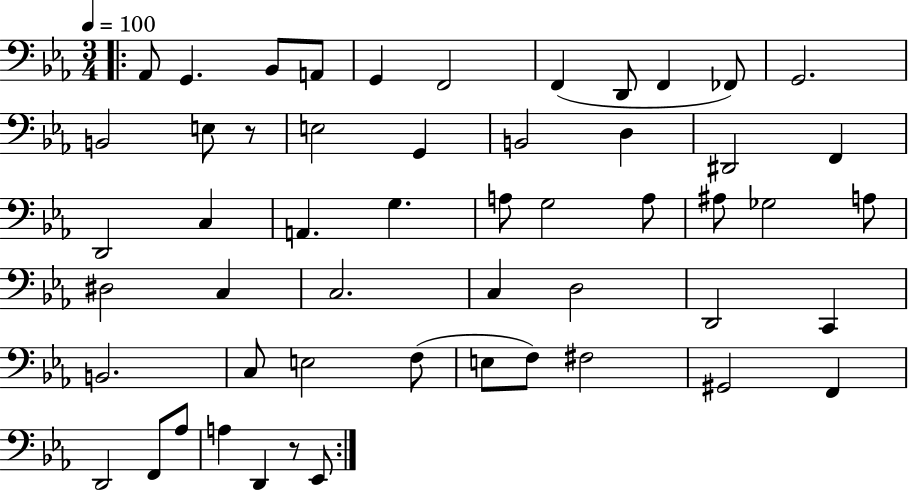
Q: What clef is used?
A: bass